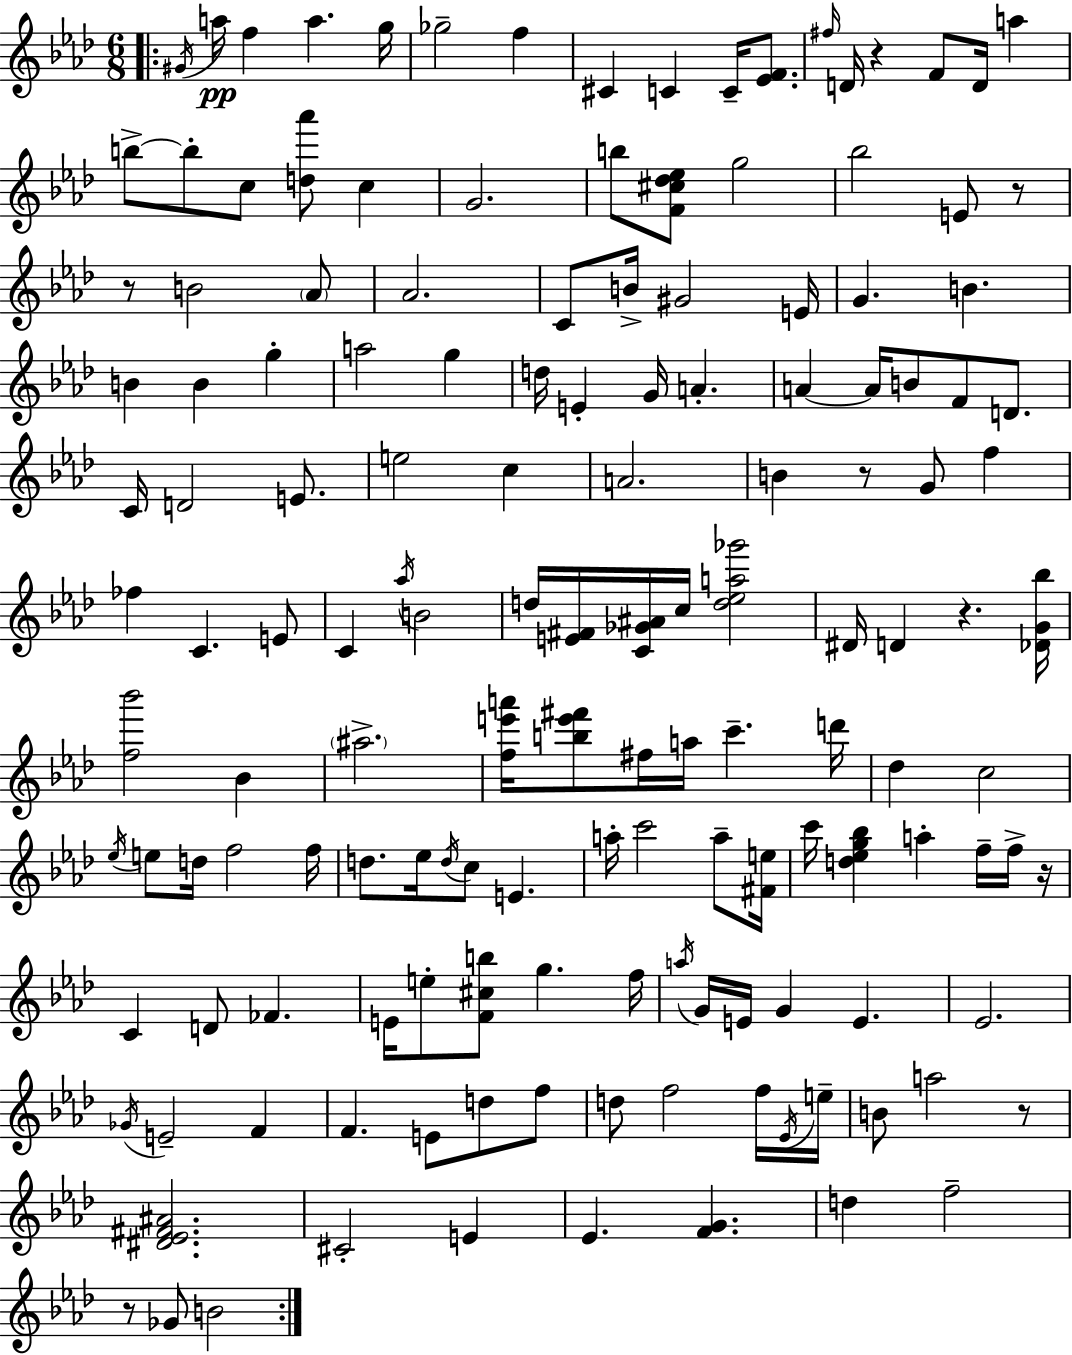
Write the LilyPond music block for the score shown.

{
  \clef treble
  \numericTimeSignature
  \time 6/8
  \key f \minor
  \repeat volta 2 { \bar ".|:" \acciaccatura { gis'16 }\pp a''16 f''4 a''4. g''16 | ges''2-- f''4 | cis'4 c'4 c'16-- <ees' f'>8. | \grace { fis''16 } d'16 r4 f'8 d'16 a''4 | \break b''8->~ b''8-. c''8 <d'' aes'''>8 c''4 | g'2. | b''8 <f' cis'' des'' ees''>8 g''2 | bes''2 e'8 r8 | \break r8 b'2 \parenthesize aes'8 | aes'2. | c'8 b'16-> gis'2 e'16 | g'4. b'4. | \break b'4 b'4 g''4-. | a''2 g''4 | d''16 e'4-. g'16 a'4.-. | a'4~ a'16 b'8 f'8 d'8. | \break c'16 d'2 e'8. | e''2 c''4 | a'2. | b'4 r8 g'8 f''4 | \break fes''4 c'4. e'8 | c'4 \acciaccatura { aes''16 } b'2 | d''16 <e' fis'>16 <c' ges' ais'>16 c''16 <d'' ees'' a'' ges'''>2 | dis'16 d'4 r4. <des' g' bes''>16 | \break <f'' bes'''>2 bes'4 | \parenthesize ais''2.-> | <f'' e''' a'''>16 <b'' e''' fis'''>8 fis''16 a''16 c'''4.-- d'''16 | des''4 c''2 | \break \acciaccatura { ees''16 } e''8 d''16 f''2 f''16 | d''8. ees''16 \acciaccatura { d''16 } c''8 e'4. | a''16-. c'''2 a''8-- <fis' e''>16 | c'''16 <d'' ees'' g'' bes''>4 a''4-. f''16-- f''16-> r16 | \break c'4 d'8 fes'4. | e'16 e''8-. <f' cis'' b''>8 g''4. f''16 | \acciaccatura { a''16 } g'16 e'16 g'4 e'4. | ees'2. | \break \acciaccatura { ges'16 } e'2-- f'4 | f'4. e'8 d''8 f''8 | d''8 f''2 f''16 \acciaccatura { ees'16 } e''16-- | b'8 a''2 r8 | \break <dis' ees' fis' ais'>2. | cis'2-. e'4 | ees'4. <f' g'>4. | d''4 f''2-- | \break r8 ges'8 b'2 | }
}